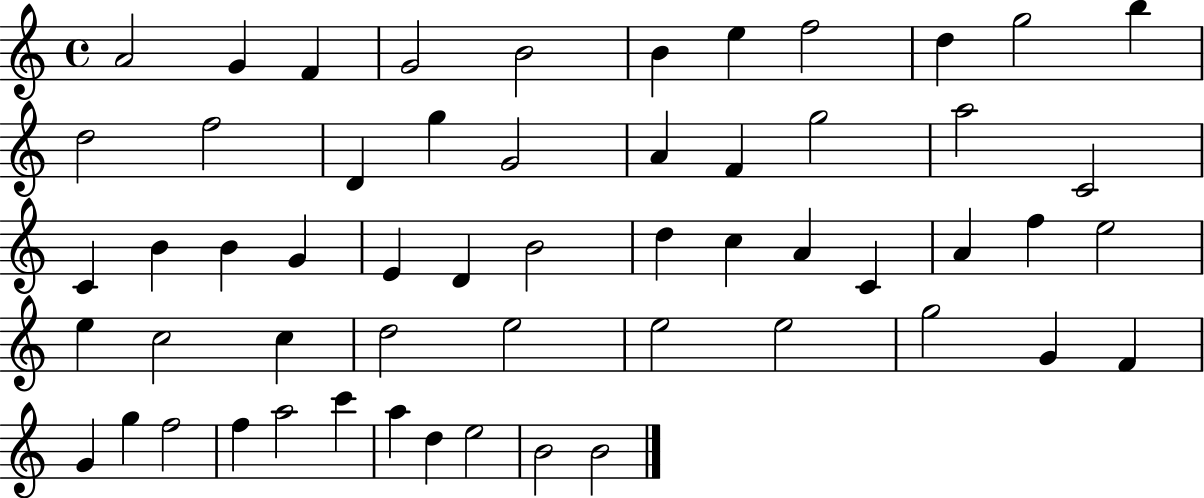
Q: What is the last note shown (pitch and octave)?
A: B4